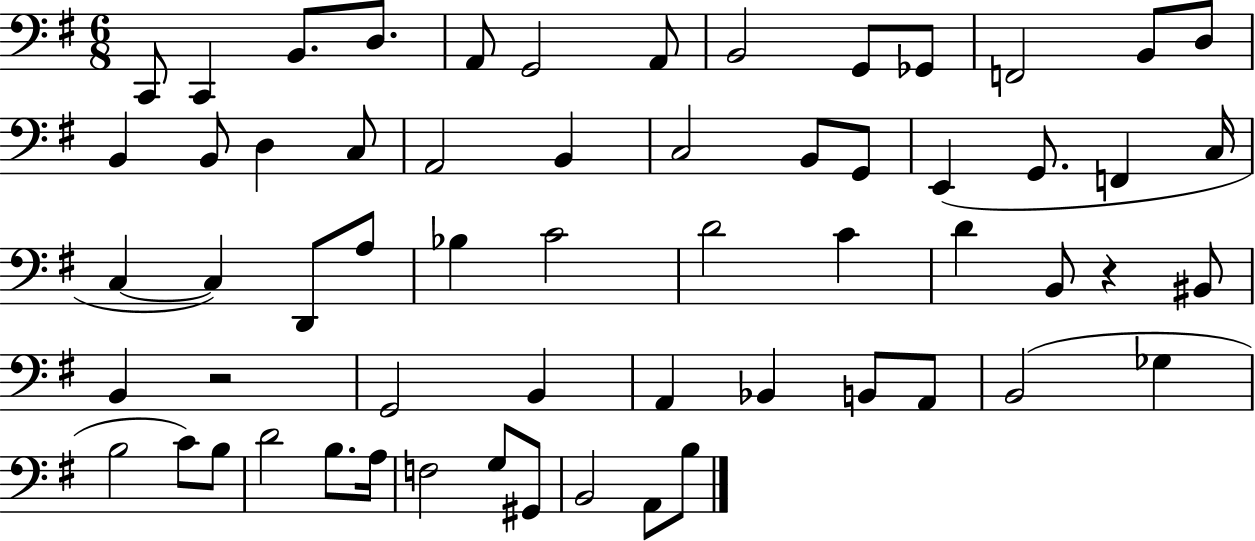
X:1
T:
M:6/8
L:1/8
K:G clef=bass
C,, C,,2 B,,3/2 D,3/2 | A,, G,,4 A,, | B,,4 G,, _G,, | =F,,4 B,, D, |
B,,2 B,, D,2 C, | A,,4 B,,2 | C,4 B,, G,, | (E,,2 G,,3/2 =F,,2 C,/2 |
C,2- C,2) D,, A, | _B,2 C4 | D4 C2 | D2 B,, z2 ^B,, |
B,,2 z4 | G,,4 B,,2 | A,,2 _B,,2 =B,, A,, | (B,,4 _G,2 |
B,4 C) B, | D4 B,3/2 A,/2 | =F,4 G, ^G,, | B,,4 A,, B, |]